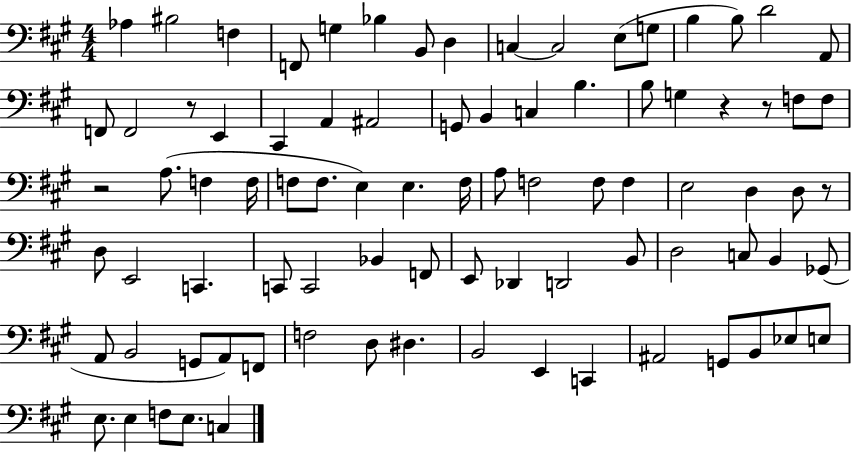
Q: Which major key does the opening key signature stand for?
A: A major